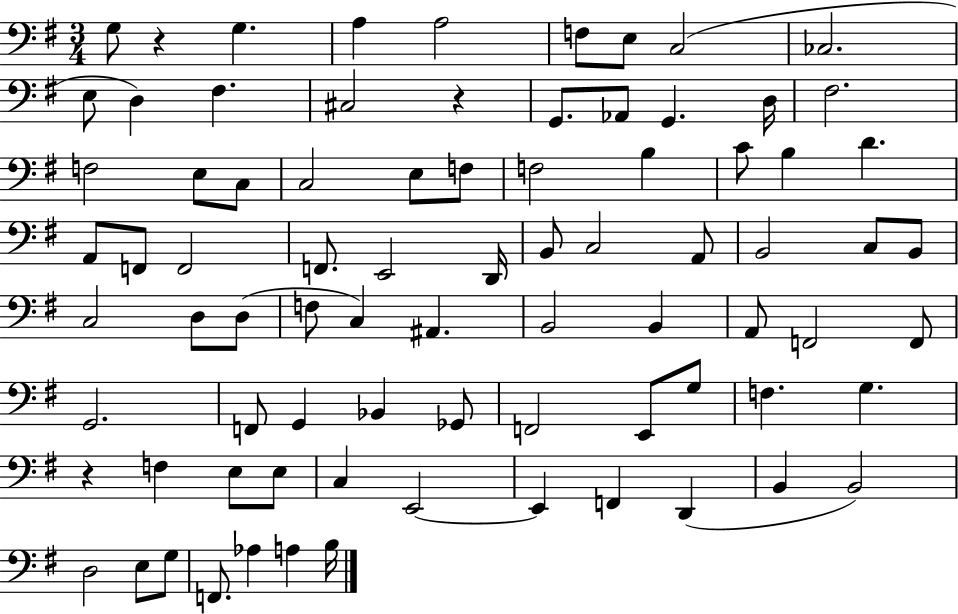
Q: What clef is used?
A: bass